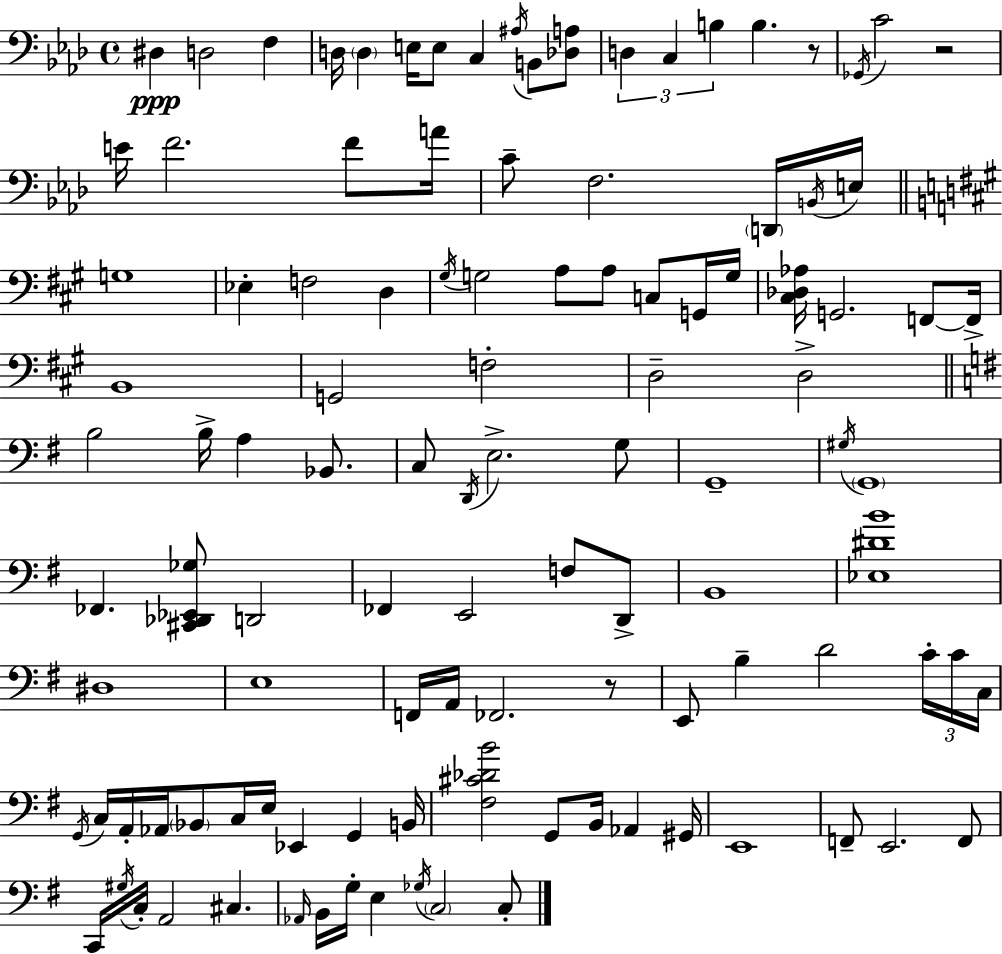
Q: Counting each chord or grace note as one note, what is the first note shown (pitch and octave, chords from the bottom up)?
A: D#3